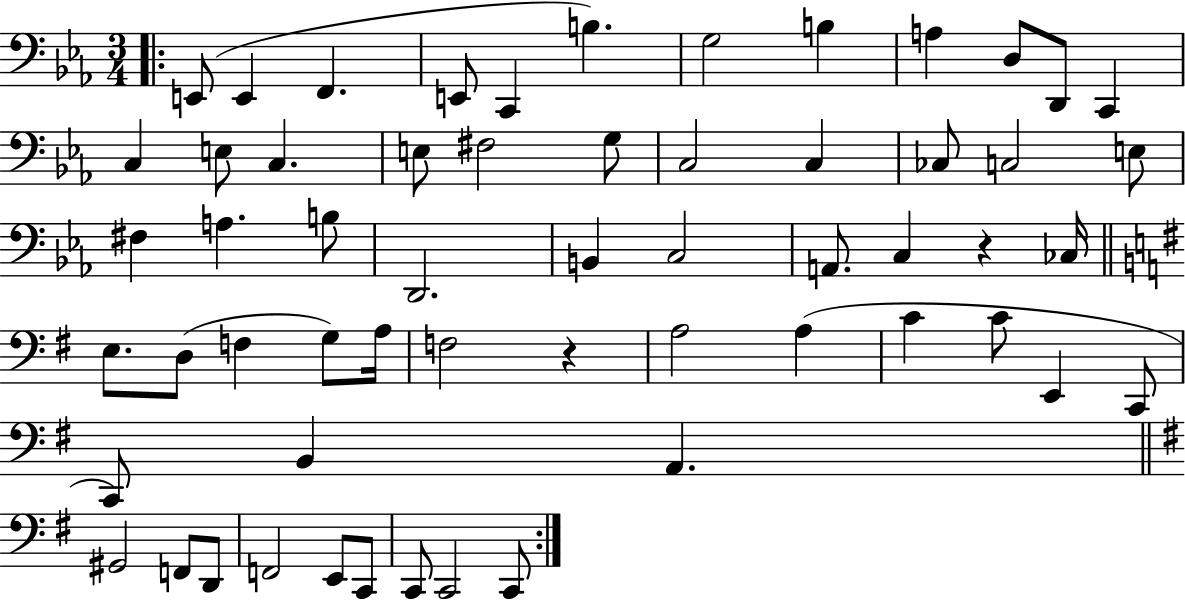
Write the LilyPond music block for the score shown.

{
  \clef bass
  \numericTimeSignature
  \time 3/4
  \key ees \major
  \repeat volta 2 { \bar ".|:" e,8( e,4 f,4. | e,8 c,4 b4.) | g2 b4 | a4 d8 d,8 c,4 | \break c4 e8 c4. | e8 fis2 g8 | c2 c4 | ces8 c2 e8 | \break fis4 a4. b8 | d,2. | b,4 c2 | a,8. c4 r4 ces16 | \break \bar "||" \break \key e \minor e8. d8( f4 g8) a16 | f2 r4 | a2 a4( | c'4 c'8 e,4 c,8 | \break c,8) b,4 a,4. | \bar "||" \break \key g \major gis,2 f,8 d,8 | f,2 e,8 c,8 | c,8 c,2 c,8 | }
}